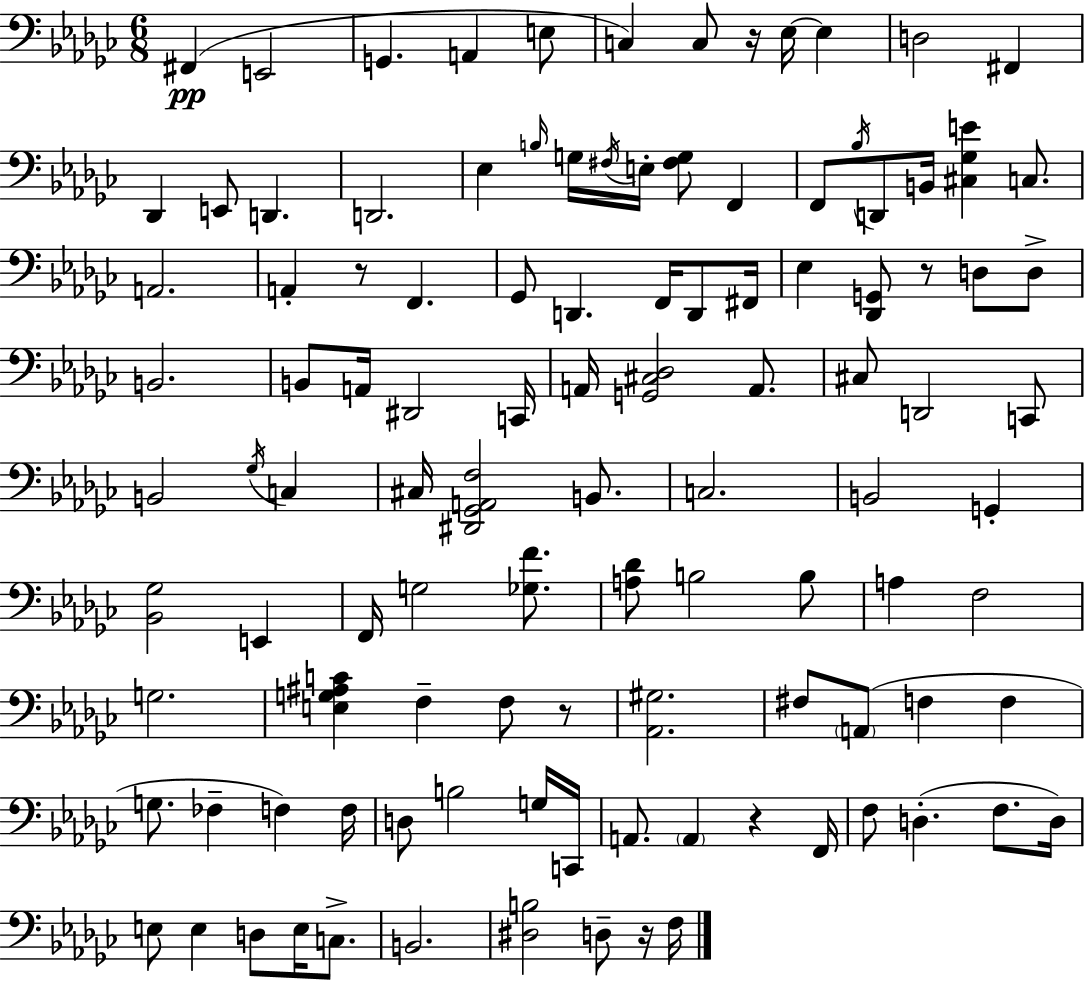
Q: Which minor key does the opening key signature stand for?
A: Eb minor